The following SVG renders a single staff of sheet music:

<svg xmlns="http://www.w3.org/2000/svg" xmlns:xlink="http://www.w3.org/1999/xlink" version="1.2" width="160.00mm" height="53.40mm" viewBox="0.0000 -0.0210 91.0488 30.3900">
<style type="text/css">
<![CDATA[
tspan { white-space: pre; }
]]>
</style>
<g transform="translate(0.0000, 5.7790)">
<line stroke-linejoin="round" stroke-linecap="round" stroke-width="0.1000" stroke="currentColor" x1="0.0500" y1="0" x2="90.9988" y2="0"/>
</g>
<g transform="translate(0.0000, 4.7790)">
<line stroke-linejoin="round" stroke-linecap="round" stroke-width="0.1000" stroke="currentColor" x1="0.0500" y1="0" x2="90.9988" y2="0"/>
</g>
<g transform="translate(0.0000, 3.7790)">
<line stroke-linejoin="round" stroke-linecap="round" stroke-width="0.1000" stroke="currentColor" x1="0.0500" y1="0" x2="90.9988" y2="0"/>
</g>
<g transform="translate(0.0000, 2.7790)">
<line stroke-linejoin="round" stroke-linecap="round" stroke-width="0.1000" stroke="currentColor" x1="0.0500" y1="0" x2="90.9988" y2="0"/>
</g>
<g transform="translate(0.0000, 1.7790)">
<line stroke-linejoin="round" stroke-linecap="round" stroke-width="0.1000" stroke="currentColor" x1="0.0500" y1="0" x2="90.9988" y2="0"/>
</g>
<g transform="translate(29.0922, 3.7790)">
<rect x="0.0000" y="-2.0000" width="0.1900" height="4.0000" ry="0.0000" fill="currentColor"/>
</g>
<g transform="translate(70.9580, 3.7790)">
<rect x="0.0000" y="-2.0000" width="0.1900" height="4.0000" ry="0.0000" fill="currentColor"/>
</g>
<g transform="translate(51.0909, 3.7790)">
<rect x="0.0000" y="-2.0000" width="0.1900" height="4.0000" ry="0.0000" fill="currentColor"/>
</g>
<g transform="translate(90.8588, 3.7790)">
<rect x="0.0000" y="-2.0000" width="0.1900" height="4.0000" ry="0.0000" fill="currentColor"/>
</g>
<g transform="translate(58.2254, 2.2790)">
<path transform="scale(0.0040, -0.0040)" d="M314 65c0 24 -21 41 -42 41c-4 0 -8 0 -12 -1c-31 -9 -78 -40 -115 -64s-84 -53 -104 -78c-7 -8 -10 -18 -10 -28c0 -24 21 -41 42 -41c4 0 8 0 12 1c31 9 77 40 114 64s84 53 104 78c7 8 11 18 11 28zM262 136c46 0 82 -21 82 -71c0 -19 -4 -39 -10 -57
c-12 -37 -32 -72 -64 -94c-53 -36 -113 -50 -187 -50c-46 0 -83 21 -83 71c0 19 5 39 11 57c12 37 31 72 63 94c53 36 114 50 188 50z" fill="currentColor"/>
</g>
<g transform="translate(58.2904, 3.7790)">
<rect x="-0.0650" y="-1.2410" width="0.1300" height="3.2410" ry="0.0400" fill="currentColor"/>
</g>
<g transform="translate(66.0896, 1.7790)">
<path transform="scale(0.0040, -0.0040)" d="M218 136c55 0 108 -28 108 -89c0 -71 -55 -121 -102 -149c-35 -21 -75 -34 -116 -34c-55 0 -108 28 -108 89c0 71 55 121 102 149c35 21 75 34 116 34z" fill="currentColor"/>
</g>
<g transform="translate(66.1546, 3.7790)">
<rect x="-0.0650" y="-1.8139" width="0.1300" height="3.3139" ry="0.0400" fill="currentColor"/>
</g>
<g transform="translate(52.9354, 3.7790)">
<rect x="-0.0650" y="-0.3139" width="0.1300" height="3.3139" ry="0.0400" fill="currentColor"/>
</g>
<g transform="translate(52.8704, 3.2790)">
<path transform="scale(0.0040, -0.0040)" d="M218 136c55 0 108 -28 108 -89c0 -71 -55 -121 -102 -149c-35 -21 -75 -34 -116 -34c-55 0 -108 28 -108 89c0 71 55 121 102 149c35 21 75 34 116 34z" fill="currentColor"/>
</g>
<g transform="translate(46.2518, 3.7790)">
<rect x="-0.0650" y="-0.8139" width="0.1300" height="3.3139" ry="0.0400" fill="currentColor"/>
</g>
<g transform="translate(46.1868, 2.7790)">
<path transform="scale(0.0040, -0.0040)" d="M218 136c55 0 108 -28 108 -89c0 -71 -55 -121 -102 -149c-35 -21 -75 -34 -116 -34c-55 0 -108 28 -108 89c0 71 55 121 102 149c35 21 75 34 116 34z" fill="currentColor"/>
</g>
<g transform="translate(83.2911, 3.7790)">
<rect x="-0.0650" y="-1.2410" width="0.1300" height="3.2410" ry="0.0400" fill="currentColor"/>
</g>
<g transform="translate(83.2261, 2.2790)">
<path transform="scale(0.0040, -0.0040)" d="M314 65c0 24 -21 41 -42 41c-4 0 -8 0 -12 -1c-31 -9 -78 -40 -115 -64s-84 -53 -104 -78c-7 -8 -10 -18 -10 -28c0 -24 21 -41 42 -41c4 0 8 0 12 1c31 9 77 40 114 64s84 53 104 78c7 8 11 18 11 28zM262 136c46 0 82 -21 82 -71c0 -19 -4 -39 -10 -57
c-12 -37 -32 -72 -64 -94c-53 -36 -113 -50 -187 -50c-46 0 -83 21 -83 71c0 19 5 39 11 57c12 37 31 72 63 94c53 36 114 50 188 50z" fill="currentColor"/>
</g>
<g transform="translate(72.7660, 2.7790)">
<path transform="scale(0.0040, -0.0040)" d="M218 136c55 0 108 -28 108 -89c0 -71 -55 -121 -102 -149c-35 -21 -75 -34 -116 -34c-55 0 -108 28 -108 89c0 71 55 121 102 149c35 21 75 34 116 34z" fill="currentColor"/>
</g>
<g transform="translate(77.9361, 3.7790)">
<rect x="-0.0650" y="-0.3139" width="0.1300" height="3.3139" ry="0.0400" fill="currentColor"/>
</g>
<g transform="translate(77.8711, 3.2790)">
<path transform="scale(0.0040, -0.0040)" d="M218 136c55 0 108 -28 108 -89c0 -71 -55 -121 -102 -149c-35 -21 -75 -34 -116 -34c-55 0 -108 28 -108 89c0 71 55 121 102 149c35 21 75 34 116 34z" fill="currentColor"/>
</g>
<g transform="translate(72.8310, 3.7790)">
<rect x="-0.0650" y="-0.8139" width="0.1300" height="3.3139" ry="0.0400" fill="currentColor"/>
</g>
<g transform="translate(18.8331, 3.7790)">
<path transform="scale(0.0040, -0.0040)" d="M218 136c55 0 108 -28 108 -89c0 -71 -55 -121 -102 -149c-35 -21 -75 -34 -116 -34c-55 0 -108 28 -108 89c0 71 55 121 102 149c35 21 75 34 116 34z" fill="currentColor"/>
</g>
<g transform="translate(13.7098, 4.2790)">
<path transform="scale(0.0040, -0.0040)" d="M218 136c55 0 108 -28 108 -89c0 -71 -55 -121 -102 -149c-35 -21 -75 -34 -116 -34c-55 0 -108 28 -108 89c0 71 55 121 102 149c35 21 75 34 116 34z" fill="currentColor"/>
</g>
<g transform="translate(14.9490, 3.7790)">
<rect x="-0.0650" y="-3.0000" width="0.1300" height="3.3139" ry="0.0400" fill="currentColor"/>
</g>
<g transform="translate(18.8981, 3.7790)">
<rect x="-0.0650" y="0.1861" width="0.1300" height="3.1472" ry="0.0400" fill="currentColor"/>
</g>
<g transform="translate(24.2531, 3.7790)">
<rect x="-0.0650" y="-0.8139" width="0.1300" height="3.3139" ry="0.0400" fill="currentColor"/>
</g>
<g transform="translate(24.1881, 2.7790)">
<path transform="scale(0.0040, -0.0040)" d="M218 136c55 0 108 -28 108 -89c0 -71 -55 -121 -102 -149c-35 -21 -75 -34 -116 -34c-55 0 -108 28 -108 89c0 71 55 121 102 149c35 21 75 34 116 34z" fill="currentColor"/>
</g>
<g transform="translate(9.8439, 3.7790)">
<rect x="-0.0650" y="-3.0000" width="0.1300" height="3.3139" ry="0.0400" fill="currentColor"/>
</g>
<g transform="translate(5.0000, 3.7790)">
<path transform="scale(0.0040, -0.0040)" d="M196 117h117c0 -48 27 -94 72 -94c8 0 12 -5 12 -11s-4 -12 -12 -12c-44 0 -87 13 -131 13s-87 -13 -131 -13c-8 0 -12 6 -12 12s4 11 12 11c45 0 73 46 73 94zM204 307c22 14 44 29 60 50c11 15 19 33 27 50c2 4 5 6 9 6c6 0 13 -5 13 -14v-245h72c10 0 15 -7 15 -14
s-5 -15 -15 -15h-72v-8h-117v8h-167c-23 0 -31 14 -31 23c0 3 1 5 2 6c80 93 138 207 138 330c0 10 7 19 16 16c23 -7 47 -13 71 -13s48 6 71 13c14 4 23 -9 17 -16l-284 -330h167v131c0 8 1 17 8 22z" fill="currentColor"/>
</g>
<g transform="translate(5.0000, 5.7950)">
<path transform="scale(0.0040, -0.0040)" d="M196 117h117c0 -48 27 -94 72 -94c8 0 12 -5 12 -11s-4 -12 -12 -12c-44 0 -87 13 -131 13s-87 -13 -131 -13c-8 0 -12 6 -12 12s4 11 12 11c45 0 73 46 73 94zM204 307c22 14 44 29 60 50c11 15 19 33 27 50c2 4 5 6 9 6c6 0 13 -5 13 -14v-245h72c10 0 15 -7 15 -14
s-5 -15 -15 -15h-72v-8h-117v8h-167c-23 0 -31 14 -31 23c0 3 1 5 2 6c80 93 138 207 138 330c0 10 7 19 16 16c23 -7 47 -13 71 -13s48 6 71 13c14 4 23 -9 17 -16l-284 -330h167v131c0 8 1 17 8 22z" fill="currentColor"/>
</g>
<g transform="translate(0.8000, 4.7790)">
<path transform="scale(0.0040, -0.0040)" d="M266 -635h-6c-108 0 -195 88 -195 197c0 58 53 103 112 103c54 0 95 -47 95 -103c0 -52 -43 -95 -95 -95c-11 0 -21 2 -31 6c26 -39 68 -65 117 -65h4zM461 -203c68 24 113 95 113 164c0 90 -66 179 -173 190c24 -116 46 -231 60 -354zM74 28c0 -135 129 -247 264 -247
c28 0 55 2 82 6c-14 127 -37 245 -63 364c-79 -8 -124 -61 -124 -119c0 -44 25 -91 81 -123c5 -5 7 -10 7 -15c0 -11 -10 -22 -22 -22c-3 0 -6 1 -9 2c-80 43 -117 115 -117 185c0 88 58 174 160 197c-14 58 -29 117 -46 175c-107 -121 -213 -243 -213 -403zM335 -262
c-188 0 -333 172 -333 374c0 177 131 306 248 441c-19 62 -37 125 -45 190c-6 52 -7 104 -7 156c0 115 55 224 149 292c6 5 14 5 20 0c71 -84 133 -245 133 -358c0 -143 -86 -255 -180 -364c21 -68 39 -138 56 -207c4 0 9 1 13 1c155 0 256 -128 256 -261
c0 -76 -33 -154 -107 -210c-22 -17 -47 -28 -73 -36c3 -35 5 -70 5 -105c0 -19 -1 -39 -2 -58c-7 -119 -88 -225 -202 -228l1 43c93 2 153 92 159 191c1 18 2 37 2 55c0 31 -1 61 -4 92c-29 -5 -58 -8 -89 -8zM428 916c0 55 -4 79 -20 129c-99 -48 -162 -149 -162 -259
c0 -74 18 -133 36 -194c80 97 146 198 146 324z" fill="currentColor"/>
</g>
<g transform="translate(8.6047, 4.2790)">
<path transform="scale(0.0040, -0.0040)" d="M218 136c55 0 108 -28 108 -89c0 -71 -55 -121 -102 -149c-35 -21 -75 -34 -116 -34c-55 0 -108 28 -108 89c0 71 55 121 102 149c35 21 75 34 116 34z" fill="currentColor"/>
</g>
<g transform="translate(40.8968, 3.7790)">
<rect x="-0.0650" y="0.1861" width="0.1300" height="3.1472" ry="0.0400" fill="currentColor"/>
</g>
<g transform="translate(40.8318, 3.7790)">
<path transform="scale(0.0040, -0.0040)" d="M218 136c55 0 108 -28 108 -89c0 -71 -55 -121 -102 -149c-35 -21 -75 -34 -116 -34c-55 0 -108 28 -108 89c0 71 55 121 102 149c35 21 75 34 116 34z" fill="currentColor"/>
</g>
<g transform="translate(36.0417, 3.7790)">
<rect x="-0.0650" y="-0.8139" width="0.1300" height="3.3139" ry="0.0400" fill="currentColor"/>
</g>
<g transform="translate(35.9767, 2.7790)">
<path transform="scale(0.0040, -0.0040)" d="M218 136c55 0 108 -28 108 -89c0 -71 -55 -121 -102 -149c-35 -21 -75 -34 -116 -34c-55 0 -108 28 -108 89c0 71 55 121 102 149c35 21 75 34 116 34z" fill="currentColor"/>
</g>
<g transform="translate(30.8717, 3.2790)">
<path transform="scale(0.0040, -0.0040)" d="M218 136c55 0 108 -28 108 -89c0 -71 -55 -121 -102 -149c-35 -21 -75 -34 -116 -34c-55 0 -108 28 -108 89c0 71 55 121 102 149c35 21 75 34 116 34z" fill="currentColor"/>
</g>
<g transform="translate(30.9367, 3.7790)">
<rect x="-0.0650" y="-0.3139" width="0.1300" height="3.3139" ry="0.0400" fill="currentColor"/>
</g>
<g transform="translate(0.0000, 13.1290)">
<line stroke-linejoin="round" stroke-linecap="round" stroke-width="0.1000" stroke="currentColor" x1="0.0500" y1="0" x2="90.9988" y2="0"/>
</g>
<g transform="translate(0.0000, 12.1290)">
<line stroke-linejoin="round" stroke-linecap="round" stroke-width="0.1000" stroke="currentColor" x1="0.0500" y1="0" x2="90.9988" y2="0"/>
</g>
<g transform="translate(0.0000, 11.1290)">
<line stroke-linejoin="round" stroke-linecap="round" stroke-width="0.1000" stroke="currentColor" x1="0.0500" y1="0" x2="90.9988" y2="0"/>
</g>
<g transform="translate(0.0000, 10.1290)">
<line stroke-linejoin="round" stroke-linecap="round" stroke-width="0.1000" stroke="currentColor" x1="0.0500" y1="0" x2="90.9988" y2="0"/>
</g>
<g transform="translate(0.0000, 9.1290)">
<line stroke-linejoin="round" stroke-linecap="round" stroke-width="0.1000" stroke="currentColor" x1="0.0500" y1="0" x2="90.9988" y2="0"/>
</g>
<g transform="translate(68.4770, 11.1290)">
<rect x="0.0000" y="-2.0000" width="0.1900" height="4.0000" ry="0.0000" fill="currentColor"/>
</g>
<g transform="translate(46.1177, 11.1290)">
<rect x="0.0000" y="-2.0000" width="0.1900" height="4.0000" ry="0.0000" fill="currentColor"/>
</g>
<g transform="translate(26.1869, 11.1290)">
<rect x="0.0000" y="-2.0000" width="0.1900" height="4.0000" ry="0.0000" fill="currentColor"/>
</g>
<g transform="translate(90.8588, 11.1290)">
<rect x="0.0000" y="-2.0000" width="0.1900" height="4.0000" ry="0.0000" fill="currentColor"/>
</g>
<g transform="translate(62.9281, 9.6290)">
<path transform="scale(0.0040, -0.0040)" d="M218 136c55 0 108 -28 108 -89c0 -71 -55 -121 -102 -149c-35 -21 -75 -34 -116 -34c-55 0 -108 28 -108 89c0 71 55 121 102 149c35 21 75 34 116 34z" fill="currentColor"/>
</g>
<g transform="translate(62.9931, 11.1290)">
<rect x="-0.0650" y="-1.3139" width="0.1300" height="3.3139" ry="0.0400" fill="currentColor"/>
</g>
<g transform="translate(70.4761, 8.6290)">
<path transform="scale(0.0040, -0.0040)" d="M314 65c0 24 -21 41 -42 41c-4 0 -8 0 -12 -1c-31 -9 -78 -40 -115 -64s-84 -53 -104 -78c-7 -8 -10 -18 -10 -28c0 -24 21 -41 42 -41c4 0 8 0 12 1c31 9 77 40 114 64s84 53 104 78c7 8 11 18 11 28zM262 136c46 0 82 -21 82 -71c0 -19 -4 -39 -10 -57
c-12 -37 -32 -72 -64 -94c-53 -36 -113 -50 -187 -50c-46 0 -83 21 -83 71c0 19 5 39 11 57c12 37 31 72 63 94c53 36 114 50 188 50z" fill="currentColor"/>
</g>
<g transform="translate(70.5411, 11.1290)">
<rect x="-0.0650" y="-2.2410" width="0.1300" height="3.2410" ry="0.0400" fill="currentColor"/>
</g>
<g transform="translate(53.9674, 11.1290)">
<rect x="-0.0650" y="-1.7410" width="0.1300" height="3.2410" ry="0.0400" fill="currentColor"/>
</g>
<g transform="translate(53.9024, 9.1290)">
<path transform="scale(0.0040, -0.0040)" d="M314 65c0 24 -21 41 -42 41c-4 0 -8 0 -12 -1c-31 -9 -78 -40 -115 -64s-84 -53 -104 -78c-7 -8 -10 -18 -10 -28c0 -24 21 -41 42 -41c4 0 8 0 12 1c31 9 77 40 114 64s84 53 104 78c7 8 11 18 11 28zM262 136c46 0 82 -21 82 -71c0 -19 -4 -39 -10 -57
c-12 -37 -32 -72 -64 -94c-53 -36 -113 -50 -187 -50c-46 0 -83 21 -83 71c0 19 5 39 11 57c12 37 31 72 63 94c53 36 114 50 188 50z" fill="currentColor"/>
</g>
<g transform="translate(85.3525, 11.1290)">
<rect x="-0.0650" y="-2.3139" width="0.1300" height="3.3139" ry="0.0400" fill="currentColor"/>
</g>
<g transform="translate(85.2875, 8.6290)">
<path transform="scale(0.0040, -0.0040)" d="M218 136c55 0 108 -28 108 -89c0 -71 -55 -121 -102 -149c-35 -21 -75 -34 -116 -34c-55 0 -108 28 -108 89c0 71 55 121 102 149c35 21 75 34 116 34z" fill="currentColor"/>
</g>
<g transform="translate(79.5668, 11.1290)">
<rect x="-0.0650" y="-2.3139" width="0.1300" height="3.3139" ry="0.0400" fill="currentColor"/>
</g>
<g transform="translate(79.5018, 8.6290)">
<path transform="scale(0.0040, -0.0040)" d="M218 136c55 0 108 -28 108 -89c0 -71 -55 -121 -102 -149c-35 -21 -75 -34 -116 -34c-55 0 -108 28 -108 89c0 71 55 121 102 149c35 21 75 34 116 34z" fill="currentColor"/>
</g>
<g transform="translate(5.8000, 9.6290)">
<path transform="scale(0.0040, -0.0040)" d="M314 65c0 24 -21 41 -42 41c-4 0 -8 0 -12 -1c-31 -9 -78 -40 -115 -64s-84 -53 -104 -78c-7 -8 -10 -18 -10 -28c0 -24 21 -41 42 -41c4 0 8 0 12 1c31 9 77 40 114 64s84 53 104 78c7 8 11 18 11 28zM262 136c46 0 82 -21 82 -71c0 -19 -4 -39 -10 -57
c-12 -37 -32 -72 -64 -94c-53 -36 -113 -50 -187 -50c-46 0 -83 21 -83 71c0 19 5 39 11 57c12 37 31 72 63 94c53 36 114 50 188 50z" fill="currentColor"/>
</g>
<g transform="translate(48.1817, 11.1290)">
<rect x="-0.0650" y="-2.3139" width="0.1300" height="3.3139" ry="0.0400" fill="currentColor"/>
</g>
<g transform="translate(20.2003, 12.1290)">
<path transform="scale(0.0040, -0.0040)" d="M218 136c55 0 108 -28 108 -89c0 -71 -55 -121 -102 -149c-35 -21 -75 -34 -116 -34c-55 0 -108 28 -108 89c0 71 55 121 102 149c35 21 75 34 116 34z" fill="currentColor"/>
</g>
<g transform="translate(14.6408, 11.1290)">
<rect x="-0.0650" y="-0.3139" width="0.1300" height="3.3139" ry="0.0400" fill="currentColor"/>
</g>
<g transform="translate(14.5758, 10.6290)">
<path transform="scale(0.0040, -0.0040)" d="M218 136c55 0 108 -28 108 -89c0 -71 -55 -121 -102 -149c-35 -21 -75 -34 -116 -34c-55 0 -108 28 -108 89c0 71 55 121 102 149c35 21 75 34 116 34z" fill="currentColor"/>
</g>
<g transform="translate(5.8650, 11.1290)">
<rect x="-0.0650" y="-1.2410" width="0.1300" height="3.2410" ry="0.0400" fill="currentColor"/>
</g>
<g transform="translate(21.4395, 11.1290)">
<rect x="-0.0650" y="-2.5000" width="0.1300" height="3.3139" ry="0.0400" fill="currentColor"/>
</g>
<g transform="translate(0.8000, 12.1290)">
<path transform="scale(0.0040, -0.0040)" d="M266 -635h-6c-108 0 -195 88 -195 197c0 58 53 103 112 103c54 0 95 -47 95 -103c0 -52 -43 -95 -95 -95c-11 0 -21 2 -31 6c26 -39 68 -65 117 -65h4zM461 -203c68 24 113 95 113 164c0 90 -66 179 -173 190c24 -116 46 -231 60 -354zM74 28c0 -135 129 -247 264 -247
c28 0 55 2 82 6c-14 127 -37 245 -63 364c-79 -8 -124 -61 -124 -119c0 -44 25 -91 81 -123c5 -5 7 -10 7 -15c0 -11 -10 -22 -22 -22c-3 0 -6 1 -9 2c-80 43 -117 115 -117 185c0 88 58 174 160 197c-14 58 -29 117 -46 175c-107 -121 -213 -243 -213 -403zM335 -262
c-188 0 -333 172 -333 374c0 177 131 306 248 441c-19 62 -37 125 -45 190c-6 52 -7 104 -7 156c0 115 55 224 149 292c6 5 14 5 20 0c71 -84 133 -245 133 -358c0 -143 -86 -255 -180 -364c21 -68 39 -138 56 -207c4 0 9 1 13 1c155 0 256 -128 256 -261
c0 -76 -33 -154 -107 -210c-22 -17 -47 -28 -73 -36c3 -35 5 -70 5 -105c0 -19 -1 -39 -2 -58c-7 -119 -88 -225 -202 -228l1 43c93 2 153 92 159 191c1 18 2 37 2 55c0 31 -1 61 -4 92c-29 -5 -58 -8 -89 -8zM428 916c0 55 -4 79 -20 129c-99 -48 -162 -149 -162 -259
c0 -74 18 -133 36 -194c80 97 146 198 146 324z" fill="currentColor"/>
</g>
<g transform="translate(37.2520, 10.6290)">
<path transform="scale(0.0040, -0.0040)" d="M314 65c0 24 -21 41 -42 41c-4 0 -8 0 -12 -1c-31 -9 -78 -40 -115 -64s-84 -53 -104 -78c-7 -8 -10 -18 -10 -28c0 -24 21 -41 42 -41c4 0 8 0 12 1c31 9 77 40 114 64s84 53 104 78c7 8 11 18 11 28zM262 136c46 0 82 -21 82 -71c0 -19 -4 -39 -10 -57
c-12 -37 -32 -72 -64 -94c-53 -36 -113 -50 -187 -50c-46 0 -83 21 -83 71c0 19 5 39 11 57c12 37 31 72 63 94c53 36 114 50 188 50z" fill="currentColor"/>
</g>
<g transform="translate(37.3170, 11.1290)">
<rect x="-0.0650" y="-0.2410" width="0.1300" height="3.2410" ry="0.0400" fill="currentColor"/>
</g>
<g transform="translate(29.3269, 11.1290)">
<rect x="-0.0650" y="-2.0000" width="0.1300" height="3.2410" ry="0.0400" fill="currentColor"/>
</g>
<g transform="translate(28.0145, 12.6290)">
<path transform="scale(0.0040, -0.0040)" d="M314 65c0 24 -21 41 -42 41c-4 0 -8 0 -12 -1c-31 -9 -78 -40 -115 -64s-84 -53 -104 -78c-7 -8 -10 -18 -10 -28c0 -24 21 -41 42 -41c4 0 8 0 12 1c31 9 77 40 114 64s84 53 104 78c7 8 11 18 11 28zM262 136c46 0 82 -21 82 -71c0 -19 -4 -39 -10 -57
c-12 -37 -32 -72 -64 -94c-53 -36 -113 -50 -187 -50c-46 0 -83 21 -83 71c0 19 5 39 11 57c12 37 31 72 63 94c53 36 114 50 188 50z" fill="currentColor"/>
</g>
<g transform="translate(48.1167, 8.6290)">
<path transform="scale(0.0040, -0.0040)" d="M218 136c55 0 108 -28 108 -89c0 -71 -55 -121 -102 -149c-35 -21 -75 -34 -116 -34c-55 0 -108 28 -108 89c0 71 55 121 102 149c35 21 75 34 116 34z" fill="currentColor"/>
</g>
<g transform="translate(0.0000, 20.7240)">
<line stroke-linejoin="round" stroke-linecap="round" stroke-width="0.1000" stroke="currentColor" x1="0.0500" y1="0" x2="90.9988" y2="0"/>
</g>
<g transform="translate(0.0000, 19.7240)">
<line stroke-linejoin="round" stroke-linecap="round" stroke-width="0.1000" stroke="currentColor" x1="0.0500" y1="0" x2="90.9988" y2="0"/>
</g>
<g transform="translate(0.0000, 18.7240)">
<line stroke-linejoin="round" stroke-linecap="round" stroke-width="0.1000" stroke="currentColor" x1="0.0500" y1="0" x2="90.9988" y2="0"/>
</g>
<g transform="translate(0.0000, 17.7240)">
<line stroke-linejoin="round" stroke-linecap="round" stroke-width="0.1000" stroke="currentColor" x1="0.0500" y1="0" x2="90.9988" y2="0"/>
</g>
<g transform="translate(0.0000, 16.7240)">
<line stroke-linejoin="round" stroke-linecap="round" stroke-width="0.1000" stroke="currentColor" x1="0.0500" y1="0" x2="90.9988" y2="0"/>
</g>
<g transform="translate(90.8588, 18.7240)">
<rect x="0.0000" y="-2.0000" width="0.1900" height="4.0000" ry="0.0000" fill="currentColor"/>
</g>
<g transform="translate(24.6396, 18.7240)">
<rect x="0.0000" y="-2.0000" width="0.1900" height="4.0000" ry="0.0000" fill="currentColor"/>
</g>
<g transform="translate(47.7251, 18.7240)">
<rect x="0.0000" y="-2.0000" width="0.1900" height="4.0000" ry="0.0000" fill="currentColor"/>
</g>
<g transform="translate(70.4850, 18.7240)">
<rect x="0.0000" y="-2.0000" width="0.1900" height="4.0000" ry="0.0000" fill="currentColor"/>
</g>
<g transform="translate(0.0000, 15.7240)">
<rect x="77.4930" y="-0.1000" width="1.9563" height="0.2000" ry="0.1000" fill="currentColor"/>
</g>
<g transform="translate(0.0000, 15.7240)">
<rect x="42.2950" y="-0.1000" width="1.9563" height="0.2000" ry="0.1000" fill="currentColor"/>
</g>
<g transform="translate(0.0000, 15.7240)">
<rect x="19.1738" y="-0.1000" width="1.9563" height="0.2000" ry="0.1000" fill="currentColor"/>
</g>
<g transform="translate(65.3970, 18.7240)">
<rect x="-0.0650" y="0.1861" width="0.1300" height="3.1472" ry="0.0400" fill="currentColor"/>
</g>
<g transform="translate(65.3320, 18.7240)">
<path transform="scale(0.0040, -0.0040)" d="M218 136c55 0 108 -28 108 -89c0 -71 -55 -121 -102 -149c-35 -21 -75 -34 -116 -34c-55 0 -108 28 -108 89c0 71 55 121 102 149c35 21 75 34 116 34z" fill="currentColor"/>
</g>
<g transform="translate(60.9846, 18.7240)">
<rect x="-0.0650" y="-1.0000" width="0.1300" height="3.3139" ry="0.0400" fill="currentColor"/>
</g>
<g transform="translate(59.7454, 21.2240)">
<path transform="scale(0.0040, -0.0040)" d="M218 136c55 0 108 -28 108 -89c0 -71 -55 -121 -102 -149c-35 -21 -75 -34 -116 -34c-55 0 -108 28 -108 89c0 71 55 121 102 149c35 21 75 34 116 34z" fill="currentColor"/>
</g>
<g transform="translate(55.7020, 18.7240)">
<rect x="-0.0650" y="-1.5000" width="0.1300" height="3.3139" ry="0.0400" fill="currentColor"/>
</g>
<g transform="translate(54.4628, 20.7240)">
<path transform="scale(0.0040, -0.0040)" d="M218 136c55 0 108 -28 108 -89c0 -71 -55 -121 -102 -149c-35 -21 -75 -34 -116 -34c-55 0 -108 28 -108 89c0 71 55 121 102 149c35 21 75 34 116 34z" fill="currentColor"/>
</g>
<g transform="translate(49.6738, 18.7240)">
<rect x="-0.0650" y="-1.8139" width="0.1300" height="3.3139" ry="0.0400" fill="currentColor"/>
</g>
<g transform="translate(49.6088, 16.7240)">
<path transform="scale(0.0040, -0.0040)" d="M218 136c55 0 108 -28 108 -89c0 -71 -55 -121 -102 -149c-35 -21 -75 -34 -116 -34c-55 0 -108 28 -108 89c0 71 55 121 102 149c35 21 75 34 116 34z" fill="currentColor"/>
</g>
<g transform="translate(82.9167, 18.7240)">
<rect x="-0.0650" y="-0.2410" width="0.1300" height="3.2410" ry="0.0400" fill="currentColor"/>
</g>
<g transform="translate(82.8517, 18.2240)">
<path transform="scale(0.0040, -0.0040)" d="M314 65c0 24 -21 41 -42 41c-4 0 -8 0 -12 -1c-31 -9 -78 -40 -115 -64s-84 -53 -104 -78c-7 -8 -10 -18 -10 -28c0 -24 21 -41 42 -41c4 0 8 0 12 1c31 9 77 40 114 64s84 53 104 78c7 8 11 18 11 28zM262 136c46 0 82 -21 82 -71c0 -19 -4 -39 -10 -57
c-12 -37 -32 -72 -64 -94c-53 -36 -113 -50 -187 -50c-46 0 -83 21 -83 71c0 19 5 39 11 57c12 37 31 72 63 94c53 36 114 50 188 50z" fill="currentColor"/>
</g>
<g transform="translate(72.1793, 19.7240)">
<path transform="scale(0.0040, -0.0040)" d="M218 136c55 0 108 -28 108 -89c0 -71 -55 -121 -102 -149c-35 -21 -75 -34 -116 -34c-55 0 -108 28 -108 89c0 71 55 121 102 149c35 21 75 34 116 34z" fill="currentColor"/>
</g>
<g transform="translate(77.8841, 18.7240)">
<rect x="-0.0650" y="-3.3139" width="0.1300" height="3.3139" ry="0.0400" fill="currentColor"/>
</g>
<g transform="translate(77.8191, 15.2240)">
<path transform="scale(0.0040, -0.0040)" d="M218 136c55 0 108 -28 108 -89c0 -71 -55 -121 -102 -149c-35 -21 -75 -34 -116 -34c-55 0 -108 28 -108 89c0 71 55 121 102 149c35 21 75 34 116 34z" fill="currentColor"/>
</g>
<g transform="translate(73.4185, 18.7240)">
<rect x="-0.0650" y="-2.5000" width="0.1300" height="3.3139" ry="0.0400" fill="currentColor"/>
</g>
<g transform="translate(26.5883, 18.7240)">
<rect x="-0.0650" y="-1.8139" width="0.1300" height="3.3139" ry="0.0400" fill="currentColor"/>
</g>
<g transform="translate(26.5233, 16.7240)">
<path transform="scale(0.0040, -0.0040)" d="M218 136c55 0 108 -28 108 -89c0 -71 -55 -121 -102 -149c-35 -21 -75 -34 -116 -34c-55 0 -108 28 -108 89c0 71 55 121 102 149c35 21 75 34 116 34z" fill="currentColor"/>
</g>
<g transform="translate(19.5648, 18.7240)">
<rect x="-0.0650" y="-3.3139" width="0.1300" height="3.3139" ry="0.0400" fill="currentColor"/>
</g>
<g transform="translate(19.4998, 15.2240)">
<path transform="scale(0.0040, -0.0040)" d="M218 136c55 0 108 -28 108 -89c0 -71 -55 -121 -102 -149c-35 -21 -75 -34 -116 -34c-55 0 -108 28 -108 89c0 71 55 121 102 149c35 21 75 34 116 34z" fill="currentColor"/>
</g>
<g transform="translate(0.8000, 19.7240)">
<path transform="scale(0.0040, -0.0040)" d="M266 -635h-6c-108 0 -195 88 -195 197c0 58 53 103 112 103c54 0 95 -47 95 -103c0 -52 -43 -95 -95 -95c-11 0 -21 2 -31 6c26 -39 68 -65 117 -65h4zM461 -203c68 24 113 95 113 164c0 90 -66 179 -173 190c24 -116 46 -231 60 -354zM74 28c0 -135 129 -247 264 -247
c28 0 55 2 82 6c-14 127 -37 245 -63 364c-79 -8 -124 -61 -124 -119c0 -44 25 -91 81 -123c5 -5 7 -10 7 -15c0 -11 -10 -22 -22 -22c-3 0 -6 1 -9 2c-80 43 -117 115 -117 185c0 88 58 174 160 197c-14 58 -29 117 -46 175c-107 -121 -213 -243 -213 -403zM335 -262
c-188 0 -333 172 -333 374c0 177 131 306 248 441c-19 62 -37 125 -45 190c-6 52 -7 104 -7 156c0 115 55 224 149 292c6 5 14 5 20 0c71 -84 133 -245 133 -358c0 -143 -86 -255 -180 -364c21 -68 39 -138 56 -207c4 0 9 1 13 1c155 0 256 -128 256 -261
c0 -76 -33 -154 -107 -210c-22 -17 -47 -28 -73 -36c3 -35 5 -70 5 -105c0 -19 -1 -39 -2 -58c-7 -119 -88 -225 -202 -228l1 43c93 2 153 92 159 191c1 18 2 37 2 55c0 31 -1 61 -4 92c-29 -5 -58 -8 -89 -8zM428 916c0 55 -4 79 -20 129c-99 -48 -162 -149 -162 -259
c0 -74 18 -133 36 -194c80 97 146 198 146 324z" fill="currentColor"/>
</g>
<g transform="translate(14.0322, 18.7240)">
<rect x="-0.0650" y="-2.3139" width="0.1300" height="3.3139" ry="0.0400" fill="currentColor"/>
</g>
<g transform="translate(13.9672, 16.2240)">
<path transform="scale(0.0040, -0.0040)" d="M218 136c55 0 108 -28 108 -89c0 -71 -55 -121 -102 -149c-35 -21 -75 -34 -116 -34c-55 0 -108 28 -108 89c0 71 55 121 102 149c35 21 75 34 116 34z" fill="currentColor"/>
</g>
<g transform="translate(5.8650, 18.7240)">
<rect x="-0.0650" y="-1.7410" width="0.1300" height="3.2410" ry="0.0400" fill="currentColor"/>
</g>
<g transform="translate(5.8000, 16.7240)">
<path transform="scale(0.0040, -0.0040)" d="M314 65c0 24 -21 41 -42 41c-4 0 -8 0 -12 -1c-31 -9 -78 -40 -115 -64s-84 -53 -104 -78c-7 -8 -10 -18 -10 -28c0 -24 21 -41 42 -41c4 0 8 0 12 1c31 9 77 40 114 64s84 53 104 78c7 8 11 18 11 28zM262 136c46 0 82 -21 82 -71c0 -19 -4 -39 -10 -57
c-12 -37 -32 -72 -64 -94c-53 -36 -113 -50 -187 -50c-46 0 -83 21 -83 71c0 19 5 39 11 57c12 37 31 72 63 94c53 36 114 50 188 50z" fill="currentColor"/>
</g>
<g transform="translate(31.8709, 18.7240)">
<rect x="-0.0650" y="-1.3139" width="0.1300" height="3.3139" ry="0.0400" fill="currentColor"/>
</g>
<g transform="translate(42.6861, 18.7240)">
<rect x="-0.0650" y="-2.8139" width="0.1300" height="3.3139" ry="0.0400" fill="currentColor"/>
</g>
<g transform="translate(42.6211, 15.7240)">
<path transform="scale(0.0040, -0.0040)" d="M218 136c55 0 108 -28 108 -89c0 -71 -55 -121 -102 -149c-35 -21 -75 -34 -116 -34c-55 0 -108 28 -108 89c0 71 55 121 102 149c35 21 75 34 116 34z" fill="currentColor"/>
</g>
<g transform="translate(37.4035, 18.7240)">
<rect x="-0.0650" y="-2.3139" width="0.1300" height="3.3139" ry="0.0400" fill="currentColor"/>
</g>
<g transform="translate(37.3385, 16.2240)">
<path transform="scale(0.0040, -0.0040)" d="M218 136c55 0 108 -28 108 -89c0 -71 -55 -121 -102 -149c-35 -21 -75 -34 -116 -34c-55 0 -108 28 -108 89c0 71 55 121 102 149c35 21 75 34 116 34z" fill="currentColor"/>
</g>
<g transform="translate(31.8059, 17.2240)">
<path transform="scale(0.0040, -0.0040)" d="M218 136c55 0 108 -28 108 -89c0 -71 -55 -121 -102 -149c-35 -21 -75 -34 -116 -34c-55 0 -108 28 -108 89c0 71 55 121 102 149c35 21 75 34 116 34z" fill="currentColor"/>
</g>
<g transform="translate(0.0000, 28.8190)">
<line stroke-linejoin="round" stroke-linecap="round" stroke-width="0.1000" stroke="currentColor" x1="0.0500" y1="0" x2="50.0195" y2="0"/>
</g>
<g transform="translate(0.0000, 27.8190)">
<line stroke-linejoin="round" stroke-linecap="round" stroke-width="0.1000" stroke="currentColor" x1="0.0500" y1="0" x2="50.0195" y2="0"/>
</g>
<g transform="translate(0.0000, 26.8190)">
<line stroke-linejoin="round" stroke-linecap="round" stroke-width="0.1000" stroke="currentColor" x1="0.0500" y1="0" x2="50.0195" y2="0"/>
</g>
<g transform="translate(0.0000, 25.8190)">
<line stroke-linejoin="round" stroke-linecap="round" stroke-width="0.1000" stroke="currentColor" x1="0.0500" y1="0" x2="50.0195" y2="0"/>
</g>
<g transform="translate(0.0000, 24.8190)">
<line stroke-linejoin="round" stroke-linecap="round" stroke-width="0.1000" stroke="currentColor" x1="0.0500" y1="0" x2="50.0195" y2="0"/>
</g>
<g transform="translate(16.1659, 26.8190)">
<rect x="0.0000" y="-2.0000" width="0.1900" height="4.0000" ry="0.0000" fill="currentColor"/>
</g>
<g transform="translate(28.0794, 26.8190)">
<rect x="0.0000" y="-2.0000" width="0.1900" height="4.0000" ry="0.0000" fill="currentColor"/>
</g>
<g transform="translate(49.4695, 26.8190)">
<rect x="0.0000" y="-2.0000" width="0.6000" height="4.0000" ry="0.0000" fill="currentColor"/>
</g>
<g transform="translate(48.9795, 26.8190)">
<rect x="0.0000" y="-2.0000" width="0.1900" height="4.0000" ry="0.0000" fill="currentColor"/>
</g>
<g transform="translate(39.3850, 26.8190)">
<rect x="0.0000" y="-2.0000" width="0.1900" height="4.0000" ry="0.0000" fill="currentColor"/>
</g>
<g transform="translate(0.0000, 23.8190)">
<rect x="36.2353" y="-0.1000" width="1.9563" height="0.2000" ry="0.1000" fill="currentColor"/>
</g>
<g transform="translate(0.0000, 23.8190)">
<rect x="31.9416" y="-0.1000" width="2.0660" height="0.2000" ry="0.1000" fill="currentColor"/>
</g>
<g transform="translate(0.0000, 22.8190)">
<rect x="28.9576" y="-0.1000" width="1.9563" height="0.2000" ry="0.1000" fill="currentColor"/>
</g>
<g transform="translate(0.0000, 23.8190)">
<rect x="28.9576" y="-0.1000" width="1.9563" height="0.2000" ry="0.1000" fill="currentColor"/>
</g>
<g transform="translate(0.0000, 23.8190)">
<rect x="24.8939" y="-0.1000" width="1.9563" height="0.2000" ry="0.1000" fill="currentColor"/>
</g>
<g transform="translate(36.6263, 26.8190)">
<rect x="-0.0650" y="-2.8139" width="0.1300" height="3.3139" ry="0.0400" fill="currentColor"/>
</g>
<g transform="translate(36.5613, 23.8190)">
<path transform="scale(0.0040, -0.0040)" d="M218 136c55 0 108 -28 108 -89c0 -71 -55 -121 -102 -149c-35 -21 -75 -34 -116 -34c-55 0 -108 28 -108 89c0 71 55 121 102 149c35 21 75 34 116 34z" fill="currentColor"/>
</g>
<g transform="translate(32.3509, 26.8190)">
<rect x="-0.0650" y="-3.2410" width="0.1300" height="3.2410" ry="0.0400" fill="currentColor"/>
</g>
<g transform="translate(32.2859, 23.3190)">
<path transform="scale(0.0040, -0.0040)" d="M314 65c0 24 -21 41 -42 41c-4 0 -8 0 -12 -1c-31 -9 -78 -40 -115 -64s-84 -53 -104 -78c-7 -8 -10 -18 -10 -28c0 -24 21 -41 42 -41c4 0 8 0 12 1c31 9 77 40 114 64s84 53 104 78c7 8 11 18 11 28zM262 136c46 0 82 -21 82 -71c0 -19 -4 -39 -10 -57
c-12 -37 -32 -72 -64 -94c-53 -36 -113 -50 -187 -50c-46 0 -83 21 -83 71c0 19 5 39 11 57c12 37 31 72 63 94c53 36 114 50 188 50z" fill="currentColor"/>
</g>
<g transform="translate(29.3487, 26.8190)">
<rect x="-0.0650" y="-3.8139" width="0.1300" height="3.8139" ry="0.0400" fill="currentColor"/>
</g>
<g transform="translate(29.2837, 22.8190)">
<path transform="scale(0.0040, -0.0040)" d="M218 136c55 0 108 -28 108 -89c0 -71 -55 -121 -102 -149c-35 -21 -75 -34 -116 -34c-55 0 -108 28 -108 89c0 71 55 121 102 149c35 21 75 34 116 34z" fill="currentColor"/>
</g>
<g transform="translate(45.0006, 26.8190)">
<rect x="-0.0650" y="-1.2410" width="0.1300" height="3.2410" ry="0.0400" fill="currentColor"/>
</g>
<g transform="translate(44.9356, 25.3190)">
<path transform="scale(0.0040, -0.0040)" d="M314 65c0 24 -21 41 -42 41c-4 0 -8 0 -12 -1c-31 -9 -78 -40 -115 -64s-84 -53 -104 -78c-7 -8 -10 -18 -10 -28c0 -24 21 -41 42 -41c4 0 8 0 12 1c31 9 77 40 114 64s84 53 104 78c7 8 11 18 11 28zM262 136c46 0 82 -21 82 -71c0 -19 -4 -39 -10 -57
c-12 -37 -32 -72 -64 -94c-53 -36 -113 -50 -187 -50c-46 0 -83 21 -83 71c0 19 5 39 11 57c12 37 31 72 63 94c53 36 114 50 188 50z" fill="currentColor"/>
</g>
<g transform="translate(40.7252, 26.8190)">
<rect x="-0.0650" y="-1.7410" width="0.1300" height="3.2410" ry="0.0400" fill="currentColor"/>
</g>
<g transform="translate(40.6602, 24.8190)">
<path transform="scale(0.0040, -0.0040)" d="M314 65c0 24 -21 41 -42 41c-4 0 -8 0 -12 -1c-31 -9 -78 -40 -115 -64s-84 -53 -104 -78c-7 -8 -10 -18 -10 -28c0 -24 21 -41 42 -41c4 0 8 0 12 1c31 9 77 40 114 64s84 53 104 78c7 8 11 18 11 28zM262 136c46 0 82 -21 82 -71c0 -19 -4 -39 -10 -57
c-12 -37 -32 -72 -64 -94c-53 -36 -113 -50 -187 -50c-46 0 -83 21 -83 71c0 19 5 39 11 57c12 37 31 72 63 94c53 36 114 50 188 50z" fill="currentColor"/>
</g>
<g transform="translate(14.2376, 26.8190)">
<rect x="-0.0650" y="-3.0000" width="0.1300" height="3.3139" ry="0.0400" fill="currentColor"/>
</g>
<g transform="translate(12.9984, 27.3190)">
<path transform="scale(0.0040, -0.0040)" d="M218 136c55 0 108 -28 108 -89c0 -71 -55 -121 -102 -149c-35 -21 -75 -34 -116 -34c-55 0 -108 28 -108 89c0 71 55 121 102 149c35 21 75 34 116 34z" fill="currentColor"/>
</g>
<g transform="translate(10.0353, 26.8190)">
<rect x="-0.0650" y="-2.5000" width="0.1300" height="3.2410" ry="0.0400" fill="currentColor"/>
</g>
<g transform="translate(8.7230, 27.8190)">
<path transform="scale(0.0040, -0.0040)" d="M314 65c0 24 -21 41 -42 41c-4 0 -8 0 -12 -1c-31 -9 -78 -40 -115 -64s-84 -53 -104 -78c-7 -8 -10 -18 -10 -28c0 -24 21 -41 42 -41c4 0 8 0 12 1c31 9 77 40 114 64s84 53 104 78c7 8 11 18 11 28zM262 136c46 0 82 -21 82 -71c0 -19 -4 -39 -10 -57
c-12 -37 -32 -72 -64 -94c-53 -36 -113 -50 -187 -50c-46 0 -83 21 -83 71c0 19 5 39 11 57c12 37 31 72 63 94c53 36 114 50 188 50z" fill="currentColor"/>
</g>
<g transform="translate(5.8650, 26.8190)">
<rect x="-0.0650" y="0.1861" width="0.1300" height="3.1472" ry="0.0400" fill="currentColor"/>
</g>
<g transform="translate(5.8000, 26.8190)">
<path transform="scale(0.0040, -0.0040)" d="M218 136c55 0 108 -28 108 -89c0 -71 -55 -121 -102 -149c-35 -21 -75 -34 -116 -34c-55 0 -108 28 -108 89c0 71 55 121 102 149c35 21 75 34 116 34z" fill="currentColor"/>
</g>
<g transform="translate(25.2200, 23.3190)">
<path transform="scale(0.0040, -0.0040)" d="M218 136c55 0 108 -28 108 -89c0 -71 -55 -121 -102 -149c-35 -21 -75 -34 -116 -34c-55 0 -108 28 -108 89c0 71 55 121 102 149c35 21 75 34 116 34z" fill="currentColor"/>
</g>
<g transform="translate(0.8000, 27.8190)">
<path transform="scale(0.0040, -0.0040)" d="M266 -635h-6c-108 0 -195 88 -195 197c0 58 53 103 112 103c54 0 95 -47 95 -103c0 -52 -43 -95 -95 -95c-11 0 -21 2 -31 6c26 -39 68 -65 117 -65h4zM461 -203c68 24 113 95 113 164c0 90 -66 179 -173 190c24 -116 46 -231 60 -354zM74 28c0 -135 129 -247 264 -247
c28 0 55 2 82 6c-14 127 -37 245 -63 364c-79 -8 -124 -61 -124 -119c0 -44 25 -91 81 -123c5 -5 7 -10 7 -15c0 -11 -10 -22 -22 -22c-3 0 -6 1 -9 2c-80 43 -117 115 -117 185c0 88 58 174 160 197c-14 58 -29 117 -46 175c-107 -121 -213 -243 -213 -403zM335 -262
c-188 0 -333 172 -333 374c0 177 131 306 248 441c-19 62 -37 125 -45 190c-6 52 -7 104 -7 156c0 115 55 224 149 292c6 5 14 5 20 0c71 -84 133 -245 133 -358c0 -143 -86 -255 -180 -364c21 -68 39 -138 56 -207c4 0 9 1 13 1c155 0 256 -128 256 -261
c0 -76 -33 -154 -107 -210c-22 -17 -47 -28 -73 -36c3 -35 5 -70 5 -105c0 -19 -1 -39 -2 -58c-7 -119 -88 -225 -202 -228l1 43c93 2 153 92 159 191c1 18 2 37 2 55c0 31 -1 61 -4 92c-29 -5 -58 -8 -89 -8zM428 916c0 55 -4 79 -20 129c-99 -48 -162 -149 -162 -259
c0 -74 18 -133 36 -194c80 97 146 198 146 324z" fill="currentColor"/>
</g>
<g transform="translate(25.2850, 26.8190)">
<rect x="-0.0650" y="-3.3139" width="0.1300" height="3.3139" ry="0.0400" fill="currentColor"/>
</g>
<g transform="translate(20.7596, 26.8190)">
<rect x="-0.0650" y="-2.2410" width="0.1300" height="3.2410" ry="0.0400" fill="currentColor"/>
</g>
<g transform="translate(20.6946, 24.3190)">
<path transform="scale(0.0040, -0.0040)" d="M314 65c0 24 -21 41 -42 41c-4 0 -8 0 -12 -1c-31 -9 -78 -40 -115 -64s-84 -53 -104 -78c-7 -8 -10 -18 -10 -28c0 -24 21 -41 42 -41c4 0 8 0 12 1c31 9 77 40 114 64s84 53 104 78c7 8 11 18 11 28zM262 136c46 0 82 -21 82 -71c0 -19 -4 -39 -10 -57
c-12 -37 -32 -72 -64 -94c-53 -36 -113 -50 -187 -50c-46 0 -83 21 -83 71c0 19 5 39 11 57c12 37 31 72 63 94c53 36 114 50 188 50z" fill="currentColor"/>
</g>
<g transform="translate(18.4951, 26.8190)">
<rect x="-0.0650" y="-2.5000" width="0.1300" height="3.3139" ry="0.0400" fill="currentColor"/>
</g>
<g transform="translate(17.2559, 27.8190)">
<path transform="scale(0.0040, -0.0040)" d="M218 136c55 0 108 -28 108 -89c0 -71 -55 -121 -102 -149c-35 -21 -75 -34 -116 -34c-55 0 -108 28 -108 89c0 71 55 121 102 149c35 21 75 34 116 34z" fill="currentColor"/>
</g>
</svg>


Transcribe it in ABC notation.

X:1
T:
M:4/4
L:1/8
K:C
A2 A2 B2 d2 | c2 d2 B2 d2 | c2 e4 f2 | d2 c2 e4 |
e4 c2 G2 | F4 c4 | g2 f4 e2 | g4 g2 g2 |
f4 g2 b2 | f2 e2 g2 a2 | f2 E2 D2 B2 | G2 b2 c4 |
B2 G4 A2 | G2 g4 b2 | c'2 b4 a2 | f4 e4 |]